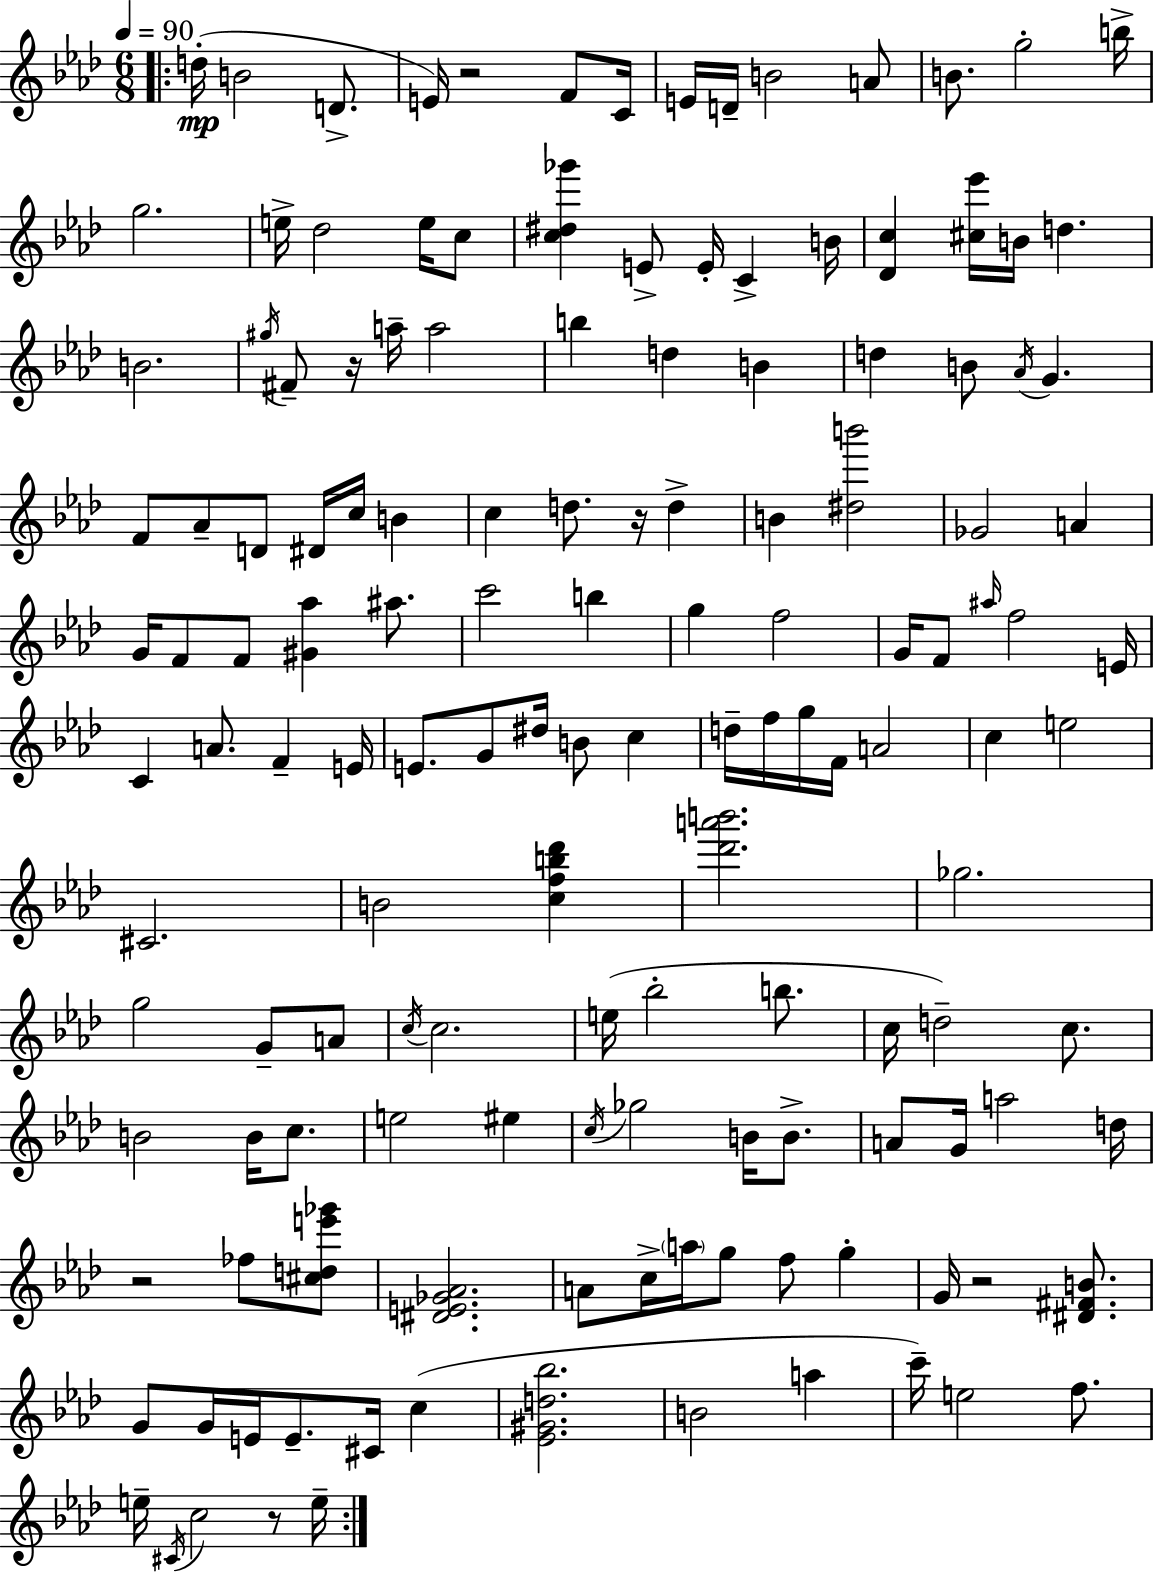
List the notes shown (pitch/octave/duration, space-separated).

D5/s B4/h D4/e. E4/s R/h F4/e C4/s E4/s D4/s B4/h A4/e B4/e. G5/h B5/s G5/h. E5/s Db5/h E5/s C5/e [C5,D#5,Gb6]/q E4/e E4/s C4/q B4/s [Db4,C5]/q [C#5,Eb6]/s B4/s D5/q. B4/h. {G#5/s} F#4/e R/s A5/s A5/h B5/q D5/q B4/q D5/q B4/e {Ab4/s} G4/q. F4/e Ab4/e D4/e D#4/s C5/s B4/q C5/q D5/e. R/s D5/q B4/q [D#5,B6]/h Gb4/h A4/q G4/s F4/e F4/e [G#4,Ab5]/q A#5/e. C6/h B5/q G5/q F5/h G4/s F4/e {A#5/s} F5/h E4/s C4/q A4/e. F4/q E4/s E4/e. G4/e D#5/s B4/e C5/q D5/s F5/s G5/s F4/s A4/h C5/q E5/h C#4/h. B4/h [C5,F5,B5,Db6]/q [Db6,A6,B6]/h. Gb5/h. G5/h G4/e A4/e {C5/s} C5/h. E5/s Bb5/h B5/e. C5/s D5/h C5/e. B4/h B4/s C5/e. E5/h E#5/q {C5/s} Gb5/h B4/s B4/e. A4/e G4/s A5/h D5/s R/h Fb5/e [C#5,D5,E6,Gb6]/e [D#4,E4,Gb4,Ab4]/h. A4/e C5/s A5/s G5/e F5/e G5/q G4/s R/h [D#4,F#4,B4]/e. G4/e G4/s E4/s E4/e. C#4/s C5/q [Eb4,G#4,D5,Bb5]/h. B4/h A5/q C6/s E5/h F5/e. E5/s {C#4/s} C5/h R/e E5/s